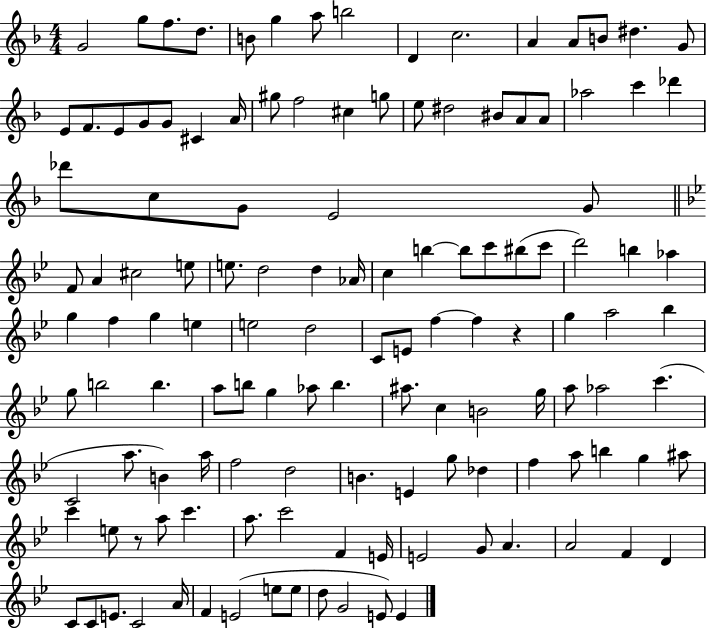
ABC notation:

X:1
T:
M:4/4
L:1/8
K:F
G4 g f3/2 d3/2 | =B g2 a =b4 | D2 c6 | A2 A =B ^d3 G |
E F3/2 E G G ^C2 A/2 | ^g f4 ^c2 =g | e ^d4 ^B A A | _a4 c'2 _d'2 |
_d' c G E4 G ||
K:Bb
F A2 ^c4 =e | =e3/2 d4 d2 _A/2 | c2 =b2- =b c' (^b c' | d'4) =b2 _a2 |
g2 f2 g2 =e2 | =e4 d4 | C =E f2- f2 z2 | g2 a4 b2 |
g =b4 =b3 | a =b g2 _a =b3 | ^a3/2 c2 =B4 g/2 | a _a4 (c'3 |
C4 a3/2 =B2) a/2 | f4 d4 | =B3 =E2 g _d2 | f2 a =b2 g2 ^a |
c'2 =e z a c'3 | a3/2 c'4 F2 =E/2 | =E4 G A3 | A4 F2 D2 |
C C =E3/2 C4 A/2 | F2 (=E4 =e =e | d G4 =E) =E2 |]